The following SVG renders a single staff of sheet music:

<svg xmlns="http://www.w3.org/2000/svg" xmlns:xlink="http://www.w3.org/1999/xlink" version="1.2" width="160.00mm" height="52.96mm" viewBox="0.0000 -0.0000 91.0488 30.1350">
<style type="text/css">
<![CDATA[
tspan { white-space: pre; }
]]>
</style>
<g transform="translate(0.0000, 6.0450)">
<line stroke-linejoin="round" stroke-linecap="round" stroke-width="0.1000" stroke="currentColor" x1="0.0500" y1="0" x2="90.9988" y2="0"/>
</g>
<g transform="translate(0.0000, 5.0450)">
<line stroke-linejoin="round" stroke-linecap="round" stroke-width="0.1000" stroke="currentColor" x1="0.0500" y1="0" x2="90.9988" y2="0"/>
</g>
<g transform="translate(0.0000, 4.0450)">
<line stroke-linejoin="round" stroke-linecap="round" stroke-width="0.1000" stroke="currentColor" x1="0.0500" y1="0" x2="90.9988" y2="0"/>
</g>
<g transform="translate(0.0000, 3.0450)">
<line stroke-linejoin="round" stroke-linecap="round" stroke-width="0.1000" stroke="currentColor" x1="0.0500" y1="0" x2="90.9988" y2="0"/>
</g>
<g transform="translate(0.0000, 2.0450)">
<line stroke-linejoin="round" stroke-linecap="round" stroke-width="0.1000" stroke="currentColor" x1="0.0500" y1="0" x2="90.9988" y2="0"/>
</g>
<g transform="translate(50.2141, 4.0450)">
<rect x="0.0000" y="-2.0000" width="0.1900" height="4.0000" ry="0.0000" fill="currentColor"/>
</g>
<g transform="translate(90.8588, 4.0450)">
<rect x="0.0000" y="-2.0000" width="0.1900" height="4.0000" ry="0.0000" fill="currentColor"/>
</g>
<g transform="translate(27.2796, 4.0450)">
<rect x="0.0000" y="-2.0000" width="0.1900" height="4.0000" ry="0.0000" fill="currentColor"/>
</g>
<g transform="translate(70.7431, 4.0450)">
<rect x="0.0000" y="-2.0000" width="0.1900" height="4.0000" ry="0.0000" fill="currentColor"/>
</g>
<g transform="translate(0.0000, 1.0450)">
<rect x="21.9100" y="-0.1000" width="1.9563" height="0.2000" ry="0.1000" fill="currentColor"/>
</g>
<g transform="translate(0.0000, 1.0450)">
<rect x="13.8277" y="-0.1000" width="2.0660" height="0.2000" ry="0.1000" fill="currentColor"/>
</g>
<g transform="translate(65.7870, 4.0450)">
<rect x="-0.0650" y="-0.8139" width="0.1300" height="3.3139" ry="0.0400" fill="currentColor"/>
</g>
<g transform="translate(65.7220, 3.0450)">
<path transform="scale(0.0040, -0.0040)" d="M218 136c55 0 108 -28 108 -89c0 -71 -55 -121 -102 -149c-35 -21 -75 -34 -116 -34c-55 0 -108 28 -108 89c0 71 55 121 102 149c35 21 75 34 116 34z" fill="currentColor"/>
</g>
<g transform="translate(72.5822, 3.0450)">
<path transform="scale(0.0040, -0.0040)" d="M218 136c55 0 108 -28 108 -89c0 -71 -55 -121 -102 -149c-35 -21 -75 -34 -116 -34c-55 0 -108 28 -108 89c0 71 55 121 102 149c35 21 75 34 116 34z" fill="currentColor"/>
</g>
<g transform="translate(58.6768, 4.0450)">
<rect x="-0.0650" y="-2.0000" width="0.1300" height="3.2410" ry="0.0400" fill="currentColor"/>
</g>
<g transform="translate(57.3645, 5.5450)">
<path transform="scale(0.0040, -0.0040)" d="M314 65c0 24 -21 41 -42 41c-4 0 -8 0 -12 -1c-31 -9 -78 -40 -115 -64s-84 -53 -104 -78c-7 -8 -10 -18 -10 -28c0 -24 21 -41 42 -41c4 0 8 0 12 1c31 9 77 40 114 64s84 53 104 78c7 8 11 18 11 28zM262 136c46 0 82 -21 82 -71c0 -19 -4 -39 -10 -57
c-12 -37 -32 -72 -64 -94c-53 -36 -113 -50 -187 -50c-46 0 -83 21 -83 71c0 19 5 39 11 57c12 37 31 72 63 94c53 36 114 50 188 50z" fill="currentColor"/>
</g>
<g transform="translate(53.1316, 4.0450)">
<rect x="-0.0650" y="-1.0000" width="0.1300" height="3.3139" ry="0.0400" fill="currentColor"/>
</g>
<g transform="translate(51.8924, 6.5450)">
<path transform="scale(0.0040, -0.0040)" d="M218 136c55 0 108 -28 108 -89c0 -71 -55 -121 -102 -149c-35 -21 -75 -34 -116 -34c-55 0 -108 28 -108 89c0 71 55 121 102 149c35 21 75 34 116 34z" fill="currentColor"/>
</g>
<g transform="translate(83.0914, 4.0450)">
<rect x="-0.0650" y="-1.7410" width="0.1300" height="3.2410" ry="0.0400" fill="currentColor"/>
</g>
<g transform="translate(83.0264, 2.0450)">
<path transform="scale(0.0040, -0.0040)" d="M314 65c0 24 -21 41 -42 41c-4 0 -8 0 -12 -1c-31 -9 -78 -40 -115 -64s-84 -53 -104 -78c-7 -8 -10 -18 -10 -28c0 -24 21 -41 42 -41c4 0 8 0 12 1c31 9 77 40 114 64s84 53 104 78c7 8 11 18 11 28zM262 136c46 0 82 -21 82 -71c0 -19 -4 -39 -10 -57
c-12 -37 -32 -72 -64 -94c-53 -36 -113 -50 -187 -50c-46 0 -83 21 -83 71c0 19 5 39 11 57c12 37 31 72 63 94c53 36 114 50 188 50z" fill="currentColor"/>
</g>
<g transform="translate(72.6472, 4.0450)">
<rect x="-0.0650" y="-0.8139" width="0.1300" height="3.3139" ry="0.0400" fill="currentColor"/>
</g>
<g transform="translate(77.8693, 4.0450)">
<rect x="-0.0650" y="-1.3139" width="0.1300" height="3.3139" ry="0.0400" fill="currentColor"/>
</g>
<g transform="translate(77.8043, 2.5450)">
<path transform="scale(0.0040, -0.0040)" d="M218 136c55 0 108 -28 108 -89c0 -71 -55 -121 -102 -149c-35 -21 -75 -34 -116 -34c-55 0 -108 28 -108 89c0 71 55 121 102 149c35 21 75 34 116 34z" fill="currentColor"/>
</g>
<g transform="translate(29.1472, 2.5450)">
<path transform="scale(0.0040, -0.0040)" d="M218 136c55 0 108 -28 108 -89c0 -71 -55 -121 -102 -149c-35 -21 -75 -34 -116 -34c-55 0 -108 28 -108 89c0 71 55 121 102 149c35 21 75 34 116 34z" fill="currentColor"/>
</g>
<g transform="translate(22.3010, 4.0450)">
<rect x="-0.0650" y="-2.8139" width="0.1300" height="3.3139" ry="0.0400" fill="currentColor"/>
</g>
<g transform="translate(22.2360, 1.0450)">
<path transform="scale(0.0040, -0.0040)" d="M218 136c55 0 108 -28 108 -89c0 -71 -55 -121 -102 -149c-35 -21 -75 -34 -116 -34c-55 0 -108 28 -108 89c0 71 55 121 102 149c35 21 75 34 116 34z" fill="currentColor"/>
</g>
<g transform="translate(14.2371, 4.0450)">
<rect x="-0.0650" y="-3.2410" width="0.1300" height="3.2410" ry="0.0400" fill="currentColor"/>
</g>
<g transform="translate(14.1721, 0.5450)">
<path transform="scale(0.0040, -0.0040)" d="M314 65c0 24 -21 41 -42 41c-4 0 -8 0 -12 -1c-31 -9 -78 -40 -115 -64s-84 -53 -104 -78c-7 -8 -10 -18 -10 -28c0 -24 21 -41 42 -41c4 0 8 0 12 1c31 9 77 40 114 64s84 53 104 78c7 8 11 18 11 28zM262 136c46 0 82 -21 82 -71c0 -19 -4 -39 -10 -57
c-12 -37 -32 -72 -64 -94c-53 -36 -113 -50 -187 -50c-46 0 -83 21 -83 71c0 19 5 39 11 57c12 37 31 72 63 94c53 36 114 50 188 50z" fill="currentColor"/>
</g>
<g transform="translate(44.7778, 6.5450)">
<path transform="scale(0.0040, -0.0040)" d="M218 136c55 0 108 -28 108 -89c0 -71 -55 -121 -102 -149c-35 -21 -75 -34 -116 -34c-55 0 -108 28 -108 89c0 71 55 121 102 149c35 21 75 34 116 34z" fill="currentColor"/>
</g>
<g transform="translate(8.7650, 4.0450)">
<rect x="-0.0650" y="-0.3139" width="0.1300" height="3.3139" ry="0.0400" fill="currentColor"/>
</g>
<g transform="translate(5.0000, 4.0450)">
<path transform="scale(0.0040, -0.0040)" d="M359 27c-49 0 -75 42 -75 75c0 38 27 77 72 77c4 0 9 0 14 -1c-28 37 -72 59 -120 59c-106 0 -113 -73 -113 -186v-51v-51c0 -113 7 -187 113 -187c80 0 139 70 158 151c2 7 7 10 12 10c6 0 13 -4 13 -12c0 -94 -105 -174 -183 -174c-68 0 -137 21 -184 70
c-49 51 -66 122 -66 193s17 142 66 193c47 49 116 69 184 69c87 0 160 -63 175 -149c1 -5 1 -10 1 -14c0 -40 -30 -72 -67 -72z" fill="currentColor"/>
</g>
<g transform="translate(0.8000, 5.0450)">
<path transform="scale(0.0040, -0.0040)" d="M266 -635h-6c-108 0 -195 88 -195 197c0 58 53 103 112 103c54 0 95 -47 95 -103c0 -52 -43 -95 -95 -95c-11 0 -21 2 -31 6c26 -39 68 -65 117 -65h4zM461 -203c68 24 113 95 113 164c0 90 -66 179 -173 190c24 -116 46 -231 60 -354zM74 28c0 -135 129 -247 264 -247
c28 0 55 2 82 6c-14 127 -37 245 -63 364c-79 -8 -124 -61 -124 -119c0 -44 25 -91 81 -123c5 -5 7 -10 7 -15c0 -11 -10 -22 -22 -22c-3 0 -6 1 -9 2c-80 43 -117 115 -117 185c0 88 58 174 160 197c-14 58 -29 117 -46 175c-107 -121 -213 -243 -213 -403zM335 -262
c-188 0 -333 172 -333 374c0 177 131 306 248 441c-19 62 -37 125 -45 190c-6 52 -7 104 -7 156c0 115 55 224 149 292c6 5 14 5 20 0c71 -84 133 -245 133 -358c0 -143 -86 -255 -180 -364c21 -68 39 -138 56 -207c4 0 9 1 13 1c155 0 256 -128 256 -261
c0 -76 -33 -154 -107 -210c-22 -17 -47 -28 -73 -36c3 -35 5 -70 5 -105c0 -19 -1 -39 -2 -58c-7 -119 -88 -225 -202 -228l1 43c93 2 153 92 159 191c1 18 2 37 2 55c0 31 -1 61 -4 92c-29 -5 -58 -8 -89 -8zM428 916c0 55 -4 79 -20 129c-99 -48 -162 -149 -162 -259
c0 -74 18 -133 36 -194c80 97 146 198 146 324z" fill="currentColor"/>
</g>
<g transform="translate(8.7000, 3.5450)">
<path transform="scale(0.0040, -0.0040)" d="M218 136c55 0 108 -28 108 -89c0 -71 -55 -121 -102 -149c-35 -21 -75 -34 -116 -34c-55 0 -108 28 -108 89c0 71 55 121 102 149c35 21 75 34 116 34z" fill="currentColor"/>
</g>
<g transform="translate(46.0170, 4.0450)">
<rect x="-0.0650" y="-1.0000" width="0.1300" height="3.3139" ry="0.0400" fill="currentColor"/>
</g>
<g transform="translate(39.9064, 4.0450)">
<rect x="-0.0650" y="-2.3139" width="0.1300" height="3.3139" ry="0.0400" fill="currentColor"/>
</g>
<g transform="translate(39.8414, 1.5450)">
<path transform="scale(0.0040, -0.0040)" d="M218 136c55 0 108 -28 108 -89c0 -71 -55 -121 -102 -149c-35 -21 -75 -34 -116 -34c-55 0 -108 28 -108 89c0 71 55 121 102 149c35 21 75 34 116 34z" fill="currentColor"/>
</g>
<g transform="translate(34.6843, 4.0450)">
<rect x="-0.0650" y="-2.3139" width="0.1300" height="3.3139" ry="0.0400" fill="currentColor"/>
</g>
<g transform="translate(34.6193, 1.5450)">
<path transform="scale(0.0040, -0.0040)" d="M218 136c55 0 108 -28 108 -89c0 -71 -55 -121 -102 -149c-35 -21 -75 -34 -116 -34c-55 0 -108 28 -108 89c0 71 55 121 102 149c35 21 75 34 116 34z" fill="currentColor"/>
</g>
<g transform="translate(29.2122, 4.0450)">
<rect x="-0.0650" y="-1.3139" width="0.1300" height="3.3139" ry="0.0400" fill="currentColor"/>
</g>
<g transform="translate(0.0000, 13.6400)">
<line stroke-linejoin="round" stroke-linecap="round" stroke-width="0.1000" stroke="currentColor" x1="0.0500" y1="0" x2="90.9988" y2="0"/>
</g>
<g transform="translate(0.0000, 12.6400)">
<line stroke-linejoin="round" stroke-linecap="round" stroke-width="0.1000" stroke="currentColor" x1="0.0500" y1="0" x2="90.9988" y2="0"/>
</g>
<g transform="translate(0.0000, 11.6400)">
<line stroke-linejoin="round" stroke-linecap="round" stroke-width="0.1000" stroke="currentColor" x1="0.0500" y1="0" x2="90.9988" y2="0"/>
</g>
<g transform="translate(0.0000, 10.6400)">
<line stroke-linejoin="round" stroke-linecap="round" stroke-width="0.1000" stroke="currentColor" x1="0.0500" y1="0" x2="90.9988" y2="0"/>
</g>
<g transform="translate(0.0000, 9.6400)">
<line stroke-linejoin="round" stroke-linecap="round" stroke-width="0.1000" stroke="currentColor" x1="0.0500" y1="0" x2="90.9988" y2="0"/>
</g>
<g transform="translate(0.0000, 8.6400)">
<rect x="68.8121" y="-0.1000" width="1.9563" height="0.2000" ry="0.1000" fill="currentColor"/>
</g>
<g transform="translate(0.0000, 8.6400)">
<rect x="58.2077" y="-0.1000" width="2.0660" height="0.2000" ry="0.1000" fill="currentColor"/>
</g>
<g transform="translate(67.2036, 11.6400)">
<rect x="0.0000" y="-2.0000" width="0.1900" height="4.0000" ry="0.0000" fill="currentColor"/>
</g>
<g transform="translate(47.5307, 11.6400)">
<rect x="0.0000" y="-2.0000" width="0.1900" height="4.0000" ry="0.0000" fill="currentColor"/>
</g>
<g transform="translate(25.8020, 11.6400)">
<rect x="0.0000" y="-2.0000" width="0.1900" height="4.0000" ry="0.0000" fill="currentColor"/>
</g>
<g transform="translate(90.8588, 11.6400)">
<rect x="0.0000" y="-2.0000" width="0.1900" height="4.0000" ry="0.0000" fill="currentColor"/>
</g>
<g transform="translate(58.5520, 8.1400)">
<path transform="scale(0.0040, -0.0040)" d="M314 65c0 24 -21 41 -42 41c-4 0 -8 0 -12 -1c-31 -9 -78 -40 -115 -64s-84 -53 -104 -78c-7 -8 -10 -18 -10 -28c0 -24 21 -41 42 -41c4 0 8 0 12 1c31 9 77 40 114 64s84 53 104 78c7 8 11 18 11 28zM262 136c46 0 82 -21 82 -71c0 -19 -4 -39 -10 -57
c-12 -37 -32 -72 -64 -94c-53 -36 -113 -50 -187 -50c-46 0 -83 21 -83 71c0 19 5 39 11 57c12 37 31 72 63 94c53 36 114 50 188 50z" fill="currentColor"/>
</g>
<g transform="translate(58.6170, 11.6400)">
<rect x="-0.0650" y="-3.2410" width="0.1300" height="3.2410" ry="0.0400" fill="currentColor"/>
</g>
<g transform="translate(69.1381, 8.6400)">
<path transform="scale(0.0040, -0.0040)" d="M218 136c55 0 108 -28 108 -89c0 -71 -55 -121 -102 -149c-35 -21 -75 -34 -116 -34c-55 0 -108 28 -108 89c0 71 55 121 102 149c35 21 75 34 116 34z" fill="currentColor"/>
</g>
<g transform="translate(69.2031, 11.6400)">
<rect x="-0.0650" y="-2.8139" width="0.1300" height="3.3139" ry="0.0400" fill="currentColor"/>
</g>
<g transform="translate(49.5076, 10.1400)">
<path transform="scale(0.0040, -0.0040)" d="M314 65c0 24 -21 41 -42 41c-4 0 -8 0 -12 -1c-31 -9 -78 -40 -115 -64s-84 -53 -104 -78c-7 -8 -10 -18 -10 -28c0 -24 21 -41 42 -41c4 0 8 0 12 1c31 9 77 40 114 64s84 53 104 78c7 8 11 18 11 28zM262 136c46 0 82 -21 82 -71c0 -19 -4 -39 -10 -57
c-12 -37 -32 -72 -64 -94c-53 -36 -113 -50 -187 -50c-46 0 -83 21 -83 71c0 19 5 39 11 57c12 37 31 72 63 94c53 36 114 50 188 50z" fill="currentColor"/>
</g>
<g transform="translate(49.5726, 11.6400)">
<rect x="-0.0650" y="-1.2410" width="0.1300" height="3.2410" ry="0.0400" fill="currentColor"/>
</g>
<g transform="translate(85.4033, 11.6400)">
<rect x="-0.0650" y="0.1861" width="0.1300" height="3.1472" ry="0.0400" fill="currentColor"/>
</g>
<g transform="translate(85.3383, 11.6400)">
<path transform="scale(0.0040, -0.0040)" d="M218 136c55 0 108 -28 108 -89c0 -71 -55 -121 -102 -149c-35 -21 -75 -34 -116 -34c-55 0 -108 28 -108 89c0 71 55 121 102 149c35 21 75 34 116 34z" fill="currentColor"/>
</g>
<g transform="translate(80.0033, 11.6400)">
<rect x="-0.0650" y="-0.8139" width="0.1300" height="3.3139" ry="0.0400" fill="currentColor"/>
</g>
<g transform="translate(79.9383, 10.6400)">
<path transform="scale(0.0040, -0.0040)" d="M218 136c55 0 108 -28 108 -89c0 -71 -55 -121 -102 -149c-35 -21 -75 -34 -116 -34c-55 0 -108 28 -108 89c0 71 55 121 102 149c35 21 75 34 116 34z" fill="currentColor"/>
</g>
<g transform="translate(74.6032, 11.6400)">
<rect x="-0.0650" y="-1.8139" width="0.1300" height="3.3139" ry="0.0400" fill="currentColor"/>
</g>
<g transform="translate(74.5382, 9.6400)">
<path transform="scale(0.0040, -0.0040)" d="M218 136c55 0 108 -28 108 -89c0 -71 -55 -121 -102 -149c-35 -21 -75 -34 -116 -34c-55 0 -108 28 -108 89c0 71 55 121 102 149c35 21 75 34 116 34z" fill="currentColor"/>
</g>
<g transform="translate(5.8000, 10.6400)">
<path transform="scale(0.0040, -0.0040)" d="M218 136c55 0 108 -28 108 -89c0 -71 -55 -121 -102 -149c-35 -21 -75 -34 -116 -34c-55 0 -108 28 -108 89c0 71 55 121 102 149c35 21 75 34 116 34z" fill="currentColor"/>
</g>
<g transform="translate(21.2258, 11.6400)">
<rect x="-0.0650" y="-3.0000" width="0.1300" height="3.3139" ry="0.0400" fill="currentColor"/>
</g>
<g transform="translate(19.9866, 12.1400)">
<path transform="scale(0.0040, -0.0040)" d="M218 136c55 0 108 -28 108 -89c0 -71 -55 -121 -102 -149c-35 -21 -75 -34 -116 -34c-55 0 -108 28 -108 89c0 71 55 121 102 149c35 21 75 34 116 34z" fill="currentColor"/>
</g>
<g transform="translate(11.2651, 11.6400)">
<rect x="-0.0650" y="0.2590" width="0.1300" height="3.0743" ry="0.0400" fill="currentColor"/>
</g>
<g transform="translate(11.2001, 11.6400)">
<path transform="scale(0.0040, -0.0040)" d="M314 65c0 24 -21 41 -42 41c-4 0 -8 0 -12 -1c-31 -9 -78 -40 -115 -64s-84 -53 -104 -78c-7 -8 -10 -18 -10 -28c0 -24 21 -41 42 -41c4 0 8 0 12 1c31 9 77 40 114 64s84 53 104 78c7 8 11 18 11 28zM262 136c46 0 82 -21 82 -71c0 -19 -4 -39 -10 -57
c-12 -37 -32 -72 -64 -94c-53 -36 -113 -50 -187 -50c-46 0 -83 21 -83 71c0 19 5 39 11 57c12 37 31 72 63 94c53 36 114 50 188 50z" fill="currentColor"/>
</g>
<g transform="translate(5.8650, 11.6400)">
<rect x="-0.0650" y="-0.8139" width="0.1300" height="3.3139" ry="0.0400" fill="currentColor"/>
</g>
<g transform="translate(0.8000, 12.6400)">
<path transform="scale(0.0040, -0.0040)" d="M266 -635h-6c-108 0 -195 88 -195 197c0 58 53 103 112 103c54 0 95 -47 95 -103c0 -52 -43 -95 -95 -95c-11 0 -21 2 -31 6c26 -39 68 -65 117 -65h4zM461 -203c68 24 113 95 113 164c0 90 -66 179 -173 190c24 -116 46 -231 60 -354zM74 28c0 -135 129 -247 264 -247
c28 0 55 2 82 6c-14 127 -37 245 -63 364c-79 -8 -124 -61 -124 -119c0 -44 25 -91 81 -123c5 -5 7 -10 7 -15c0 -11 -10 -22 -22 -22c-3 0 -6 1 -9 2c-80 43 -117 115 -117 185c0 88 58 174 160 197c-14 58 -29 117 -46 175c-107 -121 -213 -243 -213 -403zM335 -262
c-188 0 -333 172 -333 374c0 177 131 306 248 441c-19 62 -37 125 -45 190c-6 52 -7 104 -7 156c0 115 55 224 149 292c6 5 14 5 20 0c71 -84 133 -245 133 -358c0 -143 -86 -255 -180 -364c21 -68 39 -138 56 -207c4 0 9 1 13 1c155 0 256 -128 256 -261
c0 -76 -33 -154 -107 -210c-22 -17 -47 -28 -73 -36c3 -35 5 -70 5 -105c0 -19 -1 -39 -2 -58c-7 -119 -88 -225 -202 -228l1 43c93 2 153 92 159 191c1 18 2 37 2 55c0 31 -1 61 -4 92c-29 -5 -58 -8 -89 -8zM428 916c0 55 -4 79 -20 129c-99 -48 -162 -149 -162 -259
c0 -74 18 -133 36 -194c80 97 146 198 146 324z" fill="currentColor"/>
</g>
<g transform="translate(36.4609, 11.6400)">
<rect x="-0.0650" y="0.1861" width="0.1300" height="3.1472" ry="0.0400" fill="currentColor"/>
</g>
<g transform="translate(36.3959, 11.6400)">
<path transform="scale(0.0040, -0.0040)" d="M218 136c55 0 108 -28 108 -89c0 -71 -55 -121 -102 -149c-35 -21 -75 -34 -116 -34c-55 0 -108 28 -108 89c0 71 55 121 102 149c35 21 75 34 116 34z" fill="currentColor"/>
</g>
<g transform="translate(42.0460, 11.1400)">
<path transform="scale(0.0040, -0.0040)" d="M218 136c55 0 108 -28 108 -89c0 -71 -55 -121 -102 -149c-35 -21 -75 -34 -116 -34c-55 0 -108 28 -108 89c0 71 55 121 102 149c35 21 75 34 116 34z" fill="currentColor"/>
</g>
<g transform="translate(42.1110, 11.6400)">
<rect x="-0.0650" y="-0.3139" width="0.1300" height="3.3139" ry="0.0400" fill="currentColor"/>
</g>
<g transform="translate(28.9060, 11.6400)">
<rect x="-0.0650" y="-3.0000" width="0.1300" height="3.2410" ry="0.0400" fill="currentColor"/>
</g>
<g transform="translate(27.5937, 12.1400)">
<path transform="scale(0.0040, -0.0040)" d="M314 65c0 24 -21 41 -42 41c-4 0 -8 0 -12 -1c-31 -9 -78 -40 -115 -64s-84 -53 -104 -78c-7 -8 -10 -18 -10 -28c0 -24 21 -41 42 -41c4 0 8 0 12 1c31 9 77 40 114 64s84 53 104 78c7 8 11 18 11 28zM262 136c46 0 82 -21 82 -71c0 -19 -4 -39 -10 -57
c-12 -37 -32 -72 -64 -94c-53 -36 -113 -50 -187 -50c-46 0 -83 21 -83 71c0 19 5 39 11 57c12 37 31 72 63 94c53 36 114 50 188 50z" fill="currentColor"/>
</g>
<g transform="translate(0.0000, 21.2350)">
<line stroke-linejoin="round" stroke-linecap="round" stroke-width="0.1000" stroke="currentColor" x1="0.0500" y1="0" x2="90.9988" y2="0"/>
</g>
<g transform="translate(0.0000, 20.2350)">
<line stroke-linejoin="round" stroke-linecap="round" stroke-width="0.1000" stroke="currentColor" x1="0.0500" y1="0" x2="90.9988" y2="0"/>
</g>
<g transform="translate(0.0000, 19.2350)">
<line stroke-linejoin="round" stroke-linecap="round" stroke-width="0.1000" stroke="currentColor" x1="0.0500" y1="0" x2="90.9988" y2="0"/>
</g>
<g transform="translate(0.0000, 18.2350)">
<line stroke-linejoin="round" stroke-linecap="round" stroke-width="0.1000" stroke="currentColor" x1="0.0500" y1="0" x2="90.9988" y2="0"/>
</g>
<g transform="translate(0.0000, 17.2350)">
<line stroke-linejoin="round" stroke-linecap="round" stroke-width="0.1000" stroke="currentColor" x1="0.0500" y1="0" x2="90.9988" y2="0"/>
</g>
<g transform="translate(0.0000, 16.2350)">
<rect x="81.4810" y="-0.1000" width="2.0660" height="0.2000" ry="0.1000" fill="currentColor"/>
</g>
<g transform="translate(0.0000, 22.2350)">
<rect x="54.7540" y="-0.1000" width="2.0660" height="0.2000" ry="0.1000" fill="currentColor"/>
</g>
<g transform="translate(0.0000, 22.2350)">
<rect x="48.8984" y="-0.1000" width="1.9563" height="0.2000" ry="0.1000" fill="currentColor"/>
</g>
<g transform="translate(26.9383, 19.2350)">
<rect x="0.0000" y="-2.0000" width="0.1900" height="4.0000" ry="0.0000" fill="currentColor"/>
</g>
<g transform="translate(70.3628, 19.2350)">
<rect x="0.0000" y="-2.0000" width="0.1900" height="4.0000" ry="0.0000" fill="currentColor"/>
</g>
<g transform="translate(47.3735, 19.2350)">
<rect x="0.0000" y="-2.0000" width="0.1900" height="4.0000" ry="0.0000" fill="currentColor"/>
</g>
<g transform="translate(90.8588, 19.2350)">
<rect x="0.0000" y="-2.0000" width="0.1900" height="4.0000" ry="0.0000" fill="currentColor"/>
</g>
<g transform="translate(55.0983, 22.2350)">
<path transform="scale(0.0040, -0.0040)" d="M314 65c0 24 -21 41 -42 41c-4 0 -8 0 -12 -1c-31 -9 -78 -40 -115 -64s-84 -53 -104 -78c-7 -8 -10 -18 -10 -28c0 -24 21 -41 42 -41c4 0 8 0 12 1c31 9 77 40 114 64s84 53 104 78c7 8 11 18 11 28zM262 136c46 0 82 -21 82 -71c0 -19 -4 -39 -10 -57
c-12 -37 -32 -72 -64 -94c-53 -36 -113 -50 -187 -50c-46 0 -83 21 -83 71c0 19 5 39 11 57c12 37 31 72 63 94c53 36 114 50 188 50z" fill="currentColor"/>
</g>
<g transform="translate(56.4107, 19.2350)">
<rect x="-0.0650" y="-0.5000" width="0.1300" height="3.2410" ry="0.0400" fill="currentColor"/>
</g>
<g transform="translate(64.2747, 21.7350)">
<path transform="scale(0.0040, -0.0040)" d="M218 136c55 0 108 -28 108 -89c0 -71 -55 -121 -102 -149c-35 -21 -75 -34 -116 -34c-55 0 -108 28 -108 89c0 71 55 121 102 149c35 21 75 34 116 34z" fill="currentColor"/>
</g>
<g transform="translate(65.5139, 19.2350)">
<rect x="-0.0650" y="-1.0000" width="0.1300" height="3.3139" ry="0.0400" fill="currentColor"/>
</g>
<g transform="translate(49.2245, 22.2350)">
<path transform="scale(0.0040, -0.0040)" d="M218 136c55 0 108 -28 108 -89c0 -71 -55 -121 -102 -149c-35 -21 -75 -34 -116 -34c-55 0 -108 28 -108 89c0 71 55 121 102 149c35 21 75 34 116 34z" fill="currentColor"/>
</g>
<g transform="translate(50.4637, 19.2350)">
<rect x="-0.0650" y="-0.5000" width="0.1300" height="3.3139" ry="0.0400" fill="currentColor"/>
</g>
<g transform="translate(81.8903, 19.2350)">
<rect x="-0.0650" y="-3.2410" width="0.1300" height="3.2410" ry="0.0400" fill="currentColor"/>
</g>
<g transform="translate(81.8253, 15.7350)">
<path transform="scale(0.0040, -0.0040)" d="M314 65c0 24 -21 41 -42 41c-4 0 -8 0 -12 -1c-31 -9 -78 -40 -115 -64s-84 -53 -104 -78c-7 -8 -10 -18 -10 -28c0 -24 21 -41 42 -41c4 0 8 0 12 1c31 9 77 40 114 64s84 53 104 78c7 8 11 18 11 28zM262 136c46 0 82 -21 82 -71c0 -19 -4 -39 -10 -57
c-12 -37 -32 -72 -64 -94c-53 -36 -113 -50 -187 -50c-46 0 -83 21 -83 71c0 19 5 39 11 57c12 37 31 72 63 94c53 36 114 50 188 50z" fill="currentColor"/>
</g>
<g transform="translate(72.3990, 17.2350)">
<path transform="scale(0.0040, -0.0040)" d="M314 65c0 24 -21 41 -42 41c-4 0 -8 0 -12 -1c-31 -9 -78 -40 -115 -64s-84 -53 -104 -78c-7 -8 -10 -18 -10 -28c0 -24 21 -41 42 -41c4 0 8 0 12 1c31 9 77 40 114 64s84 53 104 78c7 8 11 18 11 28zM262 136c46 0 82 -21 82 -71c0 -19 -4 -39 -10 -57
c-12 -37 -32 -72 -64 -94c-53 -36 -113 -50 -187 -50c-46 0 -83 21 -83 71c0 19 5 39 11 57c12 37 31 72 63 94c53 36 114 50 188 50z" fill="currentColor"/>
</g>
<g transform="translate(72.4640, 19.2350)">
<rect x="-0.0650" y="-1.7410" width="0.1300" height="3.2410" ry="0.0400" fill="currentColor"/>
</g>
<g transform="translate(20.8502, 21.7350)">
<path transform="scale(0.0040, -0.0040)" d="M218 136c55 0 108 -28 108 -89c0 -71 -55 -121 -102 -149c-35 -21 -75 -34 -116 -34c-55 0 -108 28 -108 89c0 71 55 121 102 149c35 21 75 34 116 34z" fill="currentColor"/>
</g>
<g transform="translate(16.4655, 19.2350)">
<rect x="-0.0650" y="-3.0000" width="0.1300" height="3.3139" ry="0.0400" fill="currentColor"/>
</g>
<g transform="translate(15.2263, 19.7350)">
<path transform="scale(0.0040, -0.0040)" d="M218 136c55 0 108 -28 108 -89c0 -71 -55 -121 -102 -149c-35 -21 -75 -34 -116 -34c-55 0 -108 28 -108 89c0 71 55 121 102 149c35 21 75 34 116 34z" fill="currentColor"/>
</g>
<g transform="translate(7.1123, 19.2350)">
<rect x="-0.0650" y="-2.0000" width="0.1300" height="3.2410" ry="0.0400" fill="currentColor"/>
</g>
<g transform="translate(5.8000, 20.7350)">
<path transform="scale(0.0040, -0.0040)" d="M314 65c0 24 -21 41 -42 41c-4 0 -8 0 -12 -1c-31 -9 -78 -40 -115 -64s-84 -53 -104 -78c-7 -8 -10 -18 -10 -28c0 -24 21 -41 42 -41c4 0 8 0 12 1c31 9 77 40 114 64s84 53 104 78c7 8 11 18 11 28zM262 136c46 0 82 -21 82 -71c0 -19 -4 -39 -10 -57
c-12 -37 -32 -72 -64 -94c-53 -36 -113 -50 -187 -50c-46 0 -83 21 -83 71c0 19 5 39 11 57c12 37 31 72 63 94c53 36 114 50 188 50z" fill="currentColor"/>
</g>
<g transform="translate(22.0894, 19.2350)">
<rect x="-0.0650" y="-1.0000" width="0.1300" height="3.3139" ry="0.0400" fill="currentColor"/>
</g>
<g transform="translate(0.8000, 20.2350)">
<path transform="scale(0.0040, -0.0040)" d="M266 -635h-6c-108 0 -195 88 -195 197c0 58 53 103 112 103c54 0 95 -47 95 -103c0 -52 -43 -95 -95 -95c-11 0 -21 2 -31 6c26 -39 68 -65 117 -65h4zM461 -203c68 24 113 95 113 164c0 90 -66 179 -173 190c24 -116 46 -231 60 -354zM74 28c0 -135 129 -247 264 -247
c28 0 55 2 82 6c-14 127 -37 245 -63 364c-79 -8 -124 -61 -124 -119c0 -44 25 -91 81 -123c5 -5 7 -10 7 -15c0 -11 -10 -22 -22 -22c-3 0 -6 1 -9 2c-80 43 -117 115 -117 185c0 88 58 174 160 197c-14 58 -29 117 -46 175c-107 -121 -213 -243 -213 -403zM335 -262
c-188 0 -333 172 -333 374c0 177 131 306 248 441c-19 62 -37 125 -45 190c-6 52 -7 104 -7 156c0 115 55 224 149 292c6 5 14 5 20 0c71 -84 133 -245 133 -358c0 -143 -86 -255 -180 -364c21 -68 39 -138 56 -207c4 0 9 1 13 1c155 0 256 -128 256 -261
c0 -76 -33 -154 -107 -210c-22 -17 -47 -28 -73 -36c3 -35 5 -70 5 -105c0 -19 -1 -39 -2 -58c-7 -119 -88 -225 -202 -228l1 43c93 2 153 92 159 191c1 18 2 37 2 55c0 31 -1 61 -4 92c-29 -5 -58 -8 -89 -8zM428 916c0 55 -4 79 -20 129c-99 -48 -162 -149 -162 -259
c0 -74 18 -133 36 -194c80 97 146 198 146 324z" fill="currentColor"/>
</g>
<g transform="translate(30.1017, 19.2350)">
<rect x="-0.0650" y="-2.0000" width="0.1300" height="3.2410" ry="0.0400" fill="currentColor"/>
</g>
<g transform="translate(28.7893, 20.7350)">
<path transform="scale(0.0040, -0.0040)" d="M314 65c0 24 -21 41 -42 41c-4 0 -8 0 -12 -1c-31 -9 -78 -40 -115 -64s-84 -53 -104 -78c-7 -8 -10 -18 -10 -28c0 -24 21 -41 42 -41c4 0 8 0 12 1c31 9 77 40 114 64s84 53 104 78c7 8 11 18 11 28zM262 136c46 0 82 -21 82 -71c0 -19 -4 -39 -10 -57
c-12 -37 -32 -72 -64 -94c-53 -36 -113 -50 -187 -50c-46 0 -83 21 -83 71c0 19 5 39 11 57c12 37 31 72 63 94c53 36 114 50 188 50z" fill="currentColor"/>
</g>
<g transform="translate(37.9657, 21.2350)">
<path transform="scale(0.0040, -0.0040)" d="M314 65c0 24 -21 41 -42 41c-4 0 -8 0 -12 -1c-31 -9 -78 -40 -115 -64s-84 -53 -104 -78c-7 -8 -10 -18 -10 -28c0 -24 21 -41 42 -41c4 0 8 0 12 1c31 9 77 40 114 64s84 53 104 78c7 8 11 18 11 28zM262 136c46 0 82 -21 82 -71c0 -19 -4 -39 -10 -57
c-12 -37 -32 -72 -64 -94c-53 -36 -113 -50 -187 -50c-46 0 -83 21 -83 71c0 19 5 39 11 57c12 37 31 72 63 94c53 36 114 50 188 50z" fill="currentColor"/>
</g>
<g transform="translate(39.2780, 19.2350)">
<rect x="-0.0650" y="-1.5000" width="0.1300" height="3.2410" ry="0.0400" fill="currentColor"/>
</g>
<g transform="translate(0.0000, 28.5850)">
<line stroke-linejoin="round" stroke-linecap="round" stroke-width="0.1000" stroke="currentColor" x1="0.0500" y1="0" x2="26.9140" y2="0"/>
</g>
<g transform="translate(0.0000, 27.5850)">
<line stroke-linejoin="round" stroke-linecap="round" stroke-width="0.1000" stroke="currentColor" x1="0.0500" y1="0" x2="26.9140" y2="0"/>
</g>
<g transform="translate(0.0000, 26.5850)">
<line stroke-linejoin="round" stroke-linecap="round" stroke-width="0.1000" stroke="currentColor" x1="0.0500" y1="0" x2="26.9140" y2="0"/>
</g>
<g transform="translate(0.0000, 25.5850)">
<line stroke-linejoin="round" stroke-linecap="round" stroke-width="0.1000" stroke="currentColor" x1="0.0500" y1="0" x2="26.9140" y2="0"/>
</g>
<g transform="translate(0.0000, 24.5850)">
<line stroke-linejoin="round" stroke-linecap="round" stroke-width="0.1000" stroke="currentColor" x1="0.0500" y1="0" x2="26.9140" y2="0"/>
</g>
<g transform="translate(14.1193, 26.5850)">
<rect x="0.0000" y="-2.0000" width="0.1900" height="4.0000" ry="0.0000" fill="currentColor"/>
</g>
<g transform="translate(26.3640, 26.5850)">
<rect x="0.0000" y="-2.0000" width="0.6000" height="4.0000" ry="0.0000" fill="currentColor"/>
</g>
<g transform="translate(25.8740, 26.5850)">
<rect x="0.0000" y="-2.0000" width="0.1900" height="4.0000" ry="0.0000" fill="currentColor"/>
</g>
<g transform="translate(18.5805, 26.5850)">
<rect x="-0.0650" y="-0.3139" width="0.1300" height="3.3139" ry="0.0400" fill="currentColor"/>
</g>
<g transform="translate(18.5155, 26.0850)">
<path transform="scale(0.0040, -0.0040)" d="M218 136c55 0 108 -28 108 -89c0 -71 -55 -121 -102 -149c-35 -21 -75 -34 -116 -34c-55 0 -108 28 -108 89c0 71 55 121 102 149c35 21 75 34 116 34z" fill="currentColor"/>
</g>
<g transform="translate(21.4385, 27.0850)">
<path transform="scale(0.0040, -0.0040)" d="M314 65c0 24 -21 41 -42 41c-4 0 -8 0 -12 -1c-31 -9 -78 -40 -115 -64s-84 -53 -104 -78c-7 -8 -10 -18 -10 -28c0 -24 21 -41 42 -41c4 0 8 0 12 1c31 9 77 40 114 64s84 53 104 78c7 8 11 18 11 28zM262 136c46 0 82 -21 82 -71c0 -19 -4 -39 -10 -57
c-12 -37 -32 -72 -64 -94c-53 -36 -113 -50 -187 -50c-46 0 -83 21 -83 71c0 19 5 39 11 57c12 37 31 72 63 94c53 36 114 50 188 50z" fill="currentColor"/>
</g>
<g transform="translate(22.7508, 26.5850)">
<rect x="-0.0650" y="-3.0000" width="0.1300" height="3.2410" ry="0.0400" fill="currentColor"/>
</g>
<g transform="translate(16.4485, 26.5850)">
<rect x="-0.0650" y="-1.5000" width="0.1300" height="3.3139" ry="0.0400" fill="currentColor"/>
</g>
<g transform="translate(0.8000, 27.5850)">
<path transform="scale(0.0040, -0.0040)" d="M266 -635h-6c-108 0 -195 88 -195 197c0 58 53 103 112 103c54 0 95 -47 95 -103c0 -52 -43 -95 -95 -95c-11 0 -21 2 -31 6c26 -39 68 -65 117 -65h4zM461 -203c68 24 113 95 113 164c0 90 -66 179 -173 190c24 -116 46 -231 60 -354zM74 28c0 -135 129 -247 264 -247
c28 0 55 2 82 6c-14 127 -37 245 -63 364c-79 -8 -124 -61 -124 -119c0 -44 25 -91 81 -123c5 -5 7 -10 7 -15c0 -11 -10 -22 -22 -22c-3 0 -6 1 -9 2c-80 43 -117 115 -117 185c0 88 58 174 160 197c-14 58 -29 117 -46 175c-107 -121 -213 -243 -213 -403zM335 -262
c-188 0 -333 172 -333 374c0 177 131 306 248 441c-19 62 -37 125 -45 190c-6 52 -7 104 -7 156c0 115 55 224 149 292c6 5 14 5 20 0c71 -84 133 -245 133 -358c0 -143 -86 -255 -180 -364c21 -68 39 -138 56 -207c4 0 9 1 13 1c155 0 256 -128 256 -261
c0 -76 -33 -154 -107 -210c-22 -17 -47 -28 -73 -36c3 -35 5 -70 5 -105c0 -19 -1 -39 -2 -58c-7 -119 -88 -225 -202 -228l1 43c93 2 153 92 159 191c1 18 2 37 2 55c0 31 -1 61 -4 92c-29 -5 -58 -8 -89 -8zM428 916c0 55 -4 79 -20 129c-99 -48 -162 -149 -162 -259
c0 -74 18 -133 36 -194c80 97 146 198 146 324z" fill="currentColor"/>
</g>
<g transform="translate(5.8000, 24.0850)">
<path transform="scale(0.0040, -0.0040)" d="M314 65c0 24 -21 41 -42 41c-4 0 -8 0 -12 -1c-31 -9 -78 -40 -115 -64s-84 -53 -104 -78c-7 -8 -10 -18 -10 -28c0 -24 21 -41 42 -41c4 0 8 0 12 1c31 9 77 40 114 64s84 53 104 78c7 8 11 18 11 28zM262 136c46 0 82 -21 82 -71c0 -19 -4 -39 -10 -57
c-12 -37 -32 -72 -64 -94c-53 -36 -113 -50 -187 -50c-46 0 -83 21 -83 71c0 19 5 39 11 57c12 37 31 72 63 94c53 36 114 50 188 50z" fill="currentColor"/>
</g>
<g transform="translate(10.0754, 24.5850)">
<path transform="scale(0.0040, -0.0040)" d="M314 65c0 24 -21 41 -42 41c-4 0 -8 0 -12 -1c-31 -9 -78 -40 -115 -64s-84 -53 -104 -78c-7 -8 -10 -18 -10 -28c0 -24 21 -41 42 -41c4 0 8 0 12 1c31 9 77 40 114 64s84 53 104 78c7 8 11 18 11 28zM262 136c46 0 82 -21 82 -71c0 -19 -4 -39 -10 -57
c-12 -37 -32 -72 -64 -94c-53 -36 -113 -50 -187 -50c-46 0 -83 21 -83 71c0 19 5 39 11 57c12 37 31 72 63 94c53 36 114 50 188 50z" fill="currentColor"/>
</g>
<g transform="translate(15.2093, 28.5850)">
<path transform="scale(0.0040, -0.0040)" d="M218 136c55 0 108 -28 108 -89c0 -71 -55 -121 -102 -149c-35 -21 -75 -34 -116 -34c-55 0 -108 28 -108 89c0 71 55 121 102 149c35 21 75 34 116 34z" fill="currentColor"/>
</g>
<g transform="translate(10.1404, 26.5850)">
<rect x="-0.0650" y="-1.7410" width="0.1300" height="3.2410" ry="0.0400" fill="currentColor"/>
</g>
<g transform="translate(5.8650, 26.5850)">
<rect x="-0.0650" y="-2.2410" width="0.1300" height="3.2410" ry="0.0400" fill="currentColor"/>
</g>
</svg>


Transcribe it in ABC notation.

X:1
T:
M:C
L:1/8
K:C
c2 b4 a2 | e2 g2 g2 D2 | D2 F4 d2 | d2 e2 f4 |
d2 B4 A2 | A4 B2 c2 | e4 b4 | a2 f2 d2 B2 |
F4 A2 D2 | F4 E4 | C2 C4 D2 | f4 b4 |
g4 f4 | E2 c2 A4 |]